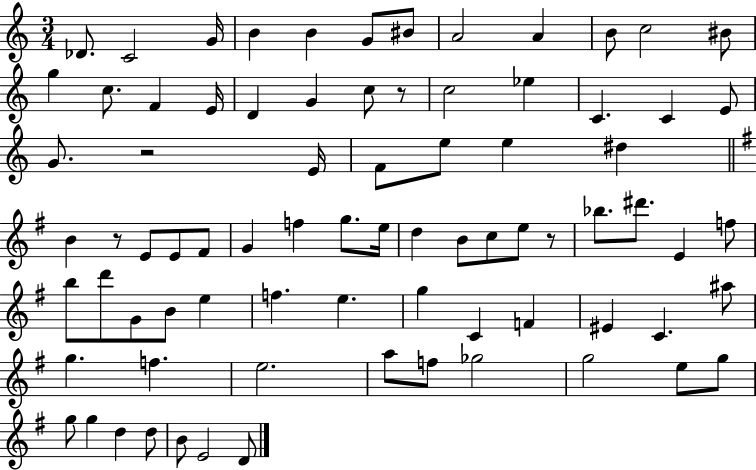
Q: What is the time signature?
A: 3/4